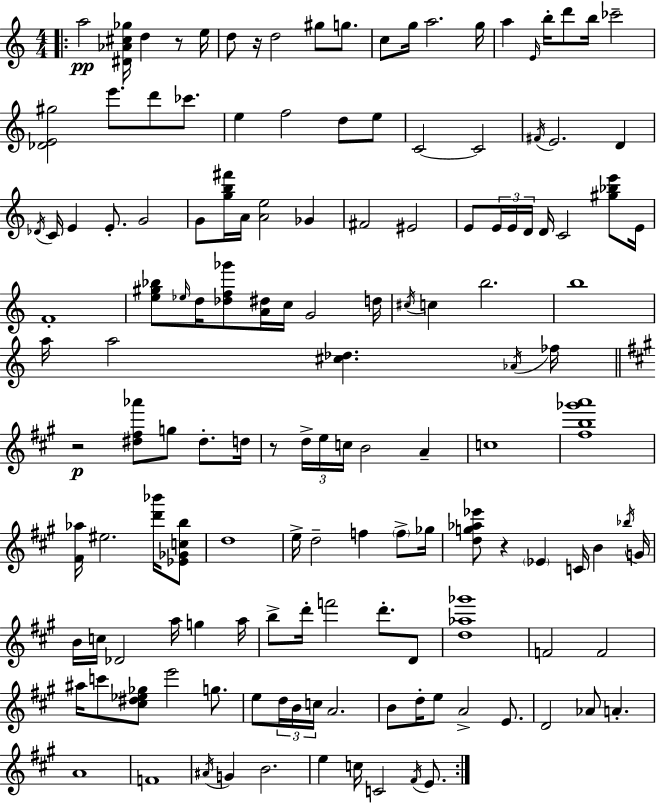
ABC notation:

X:1
T:
M:4/4
L:1/8
K:C
|: !pp!a4 [^D_A^c_g]/2 =d2 z e/2 | d z/2 d4 ^g =g3/2 | c g/2 a6 g/2 | a2 {E/2} .b/2 d' b/2 !tenuto!_c'4 |
[_DE^g]4 e'3/2 =d' _c'3/2 | e2 f4 d e | C4- C4 | {/^F/2} E6 D2 |
{/_D/2} C/2 E2 .E3/2 G4 | G [gb^f']/2 A/2 [Ae]4 _G2 | ^F4 ^E4 | E (3E/2 E/2 D/2 D/2 C4 [^g_be'] E/2 |
.F8 | [e^g_b] {_e/2} d/2 [_df_g'] [A^d]/2 c/2 =G4 =d/2 | {/^c/2} =c2 b6 | b8 |
a/2 a4 [^c_d]3 {/_A/2} _f/2 ||
K:A
!p!z4 [^df_a'] =g .^d3/2 =d/2 | z (3!accent!d/2 e/2 =c/2 B4 !tenuto!A2 | =c8 | [fb_g'a']8 |
[F_a]/2 ^e6 [d'_b']/2 [_E_G=c=b] | d8 | !accent!e/2 !tenuto!d4 =f2 !accent!=f _g/2 | [d=g_a_e'] z2 _E2 =C/2 B2 {/_b/2} =G/2 |
B/2 =c/2 _D4 a/2 =g2 a/2 | !accent!b .d'/2 =f'4 .d'3/2 D | [d_a_g']8 | =F4 =F4 |
^a/2 =c' [^c^d_e_g] =e'4 =g3/2 | e (3d/2 B/2 =c/2 A6 | B .d/2 e !accent!A4 E3/2 | D4 _A .=A3 |
A8 | =F8 | {/^A/2} =G2 B6 | e2 =c/2 =C4 {/F/2} E3/2 :|